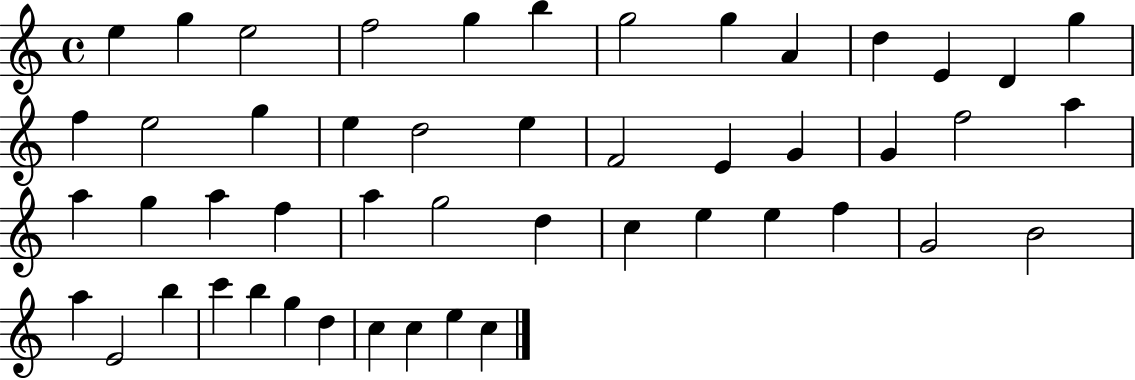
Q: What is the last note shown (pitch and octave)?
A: C5